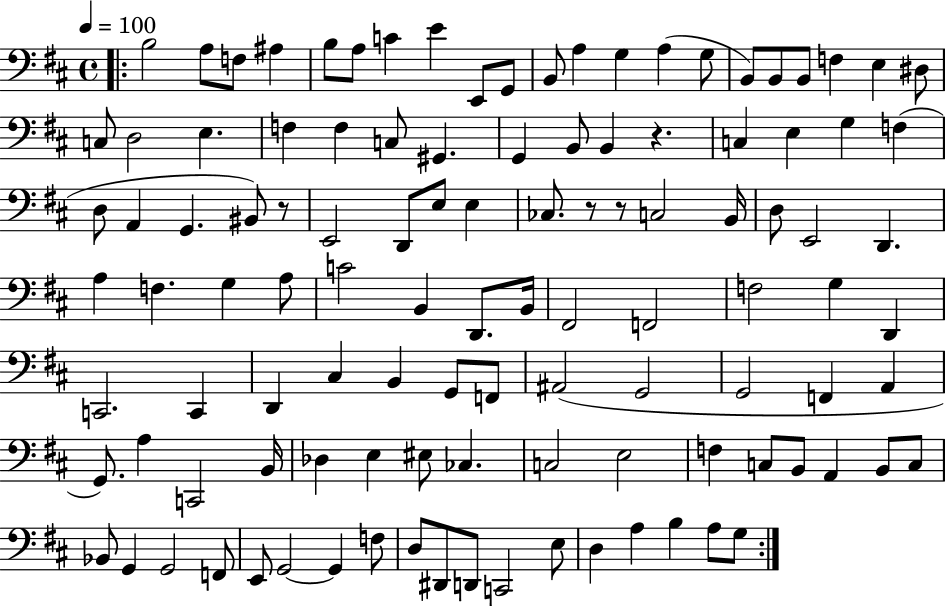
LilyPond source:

{
  \clef bass
  \time 4/4
  \defaultTimeSignature
  \key d \major
  \tempo 4 = 100
  \repeat volta 2 { \bar ".|:" b2 a8 f8 ais4 | b8 a8 c'4 e'4 e,8 g,8 | b,8 a4 g4 a4( g8 | b,8) b,8 b,8 f4 e4 dis8 | \break c8 d2 e4. | f4 f4 c8 gis,4. | g,4 b,8 b,4 r4. | c4 e4 g4 f4( | \break d8 a,4 g,4. bis,8) r8 | e,2 d,8 e8 e4 | ces8. r8 r8 c2 b,16 | d8 e,2 d,4. | \break a4 f4. g4 a8 | c'2 b,4 d,8. b,16 | fis,2 f,2 | f2 g4 d,4 | \break c,2. c,4 | d,4 cis4 b,4 g,8 f,8 | ais,2( g,2 | g,2 f,4 a,4 | \break g,8.) a4 c,2 b,16 | des4 e4 eis8 ces4. | c2 e2 | f4 c8 b,8 a,4 b,8 c8 | \break bes,8 g,4 g,2 f,8 | e,8 g,2~ g,4 f8 | d8 dis,8 d,8 c,2 e8 | d4 a4 b4 a8 g8 | \break }
}